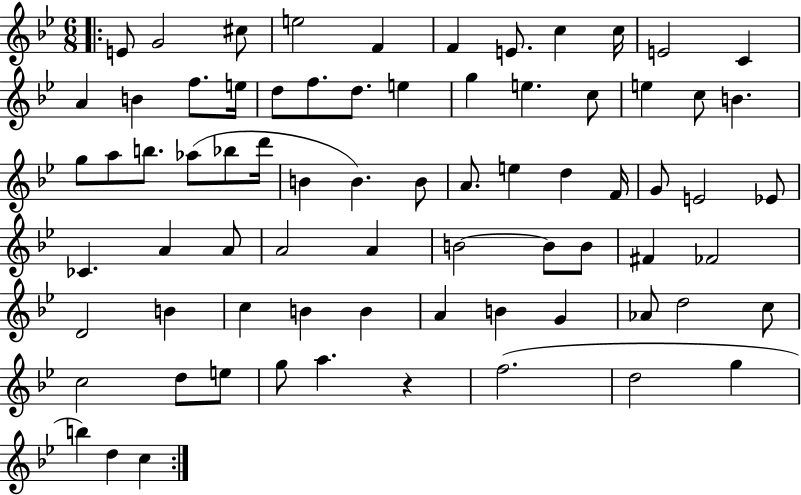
E4/e G4/h C#5/e E5/h F4/q F4/q E4/e. C5/q C5/s E4/h C4/q A4/q B4/q F5/e. E5/s D5/e F5/e. D5/e. E5/q G5/q E5/q. C5/e E5/q C5/e B4/q. G5/e A5/e B5/e. Ab5/e Bb5/e D6/s B4/q B4/q. B4/e A4/e. E5/q D5/q F4/s G4/e E4/h Eb4/e Cb4/q. A4/q A4/e A4/h A4/q B4/h B4/e B4/e F#4/q Fb4/h D4/h B4/q C5/q B4/q B4/q A4/q B4/q G4/q Ab4/e D5/h C5/e C5/h D5/e E5/e G5/e A5/q. R/q F5/h. D5/h G5/q B5/q D5/q C5/q